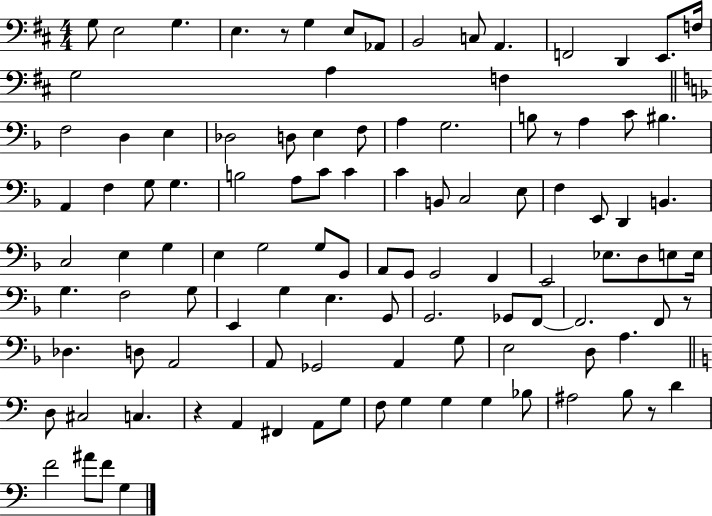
{
  \clef bass
  \numericTimeSignature
  \time 4/4
  \key d \major
  g8 e2 g4. | e4. r8 g4 e8 aes,8 | b,2 c8 a,4. | f,2 d,4 e,8. f16 | \break g2 a4 f4 | \bar "||" \break \key f \major f2 d4 e4 | des2 d8 e4 f8 | a4 g2. | b8 r8 a4 c'8 bis4. | \break a,4 f4 g8 g4. | b2 a8 c'8 c'4 | c'4 b,8 c2 e8 | f4 e,8 d,4 b,4. | \break c2 e4 g4 | e4 g2 g8 g,8 | a,8 g,8 g,2 f,4 | e,2 ees8. d8 e8 e16 | \break g4. f2 g8 | e,4 g4 e4. g,8 | g,2. ges,8 f,8~ | f,2. f,8 r8 | \break des4. d8 a,2 | a,8 ges,2 a,4 g8 | e2 d8 a4. | \bar "||" \break \key c \major d8 cis2 c4. | r4 a,4 fis,4 a,8 g8 | f8 g4 g4 g4 bes8 | ais2 b8 r8 d'4 | \break f'2 ais'8 f'8 g4 | \bar "|."
}